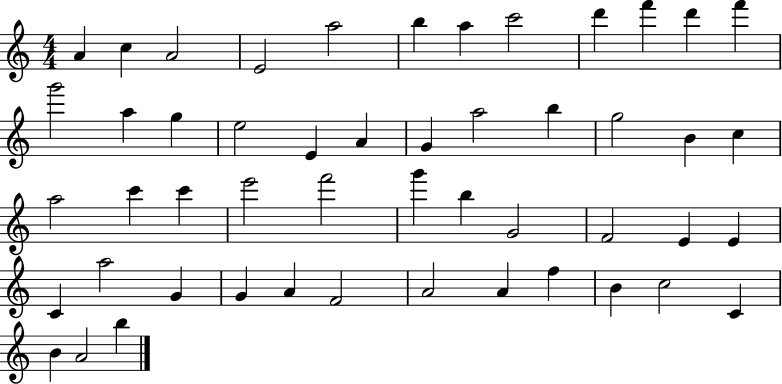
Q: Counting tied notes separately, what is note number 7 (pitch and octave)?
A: A5